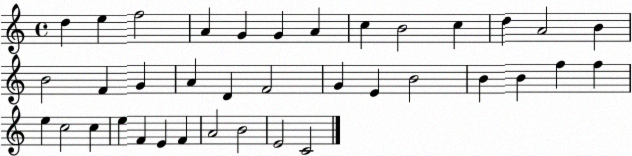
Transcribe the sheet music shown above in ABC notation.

X:1
T:
M:C
L:1/8
K:C
d2 e2 f4 | A2 G2 G2 A2 | c2 B4 c2 | d2 A4 B2 |
B4 F2 G2 | A2 D2 F4 | G2 E2 B4 | B2 B2 f2 f2 |
e2 c4 c2 | e2 F2 E2 F2 | A4 B4 | E4 C4 |]